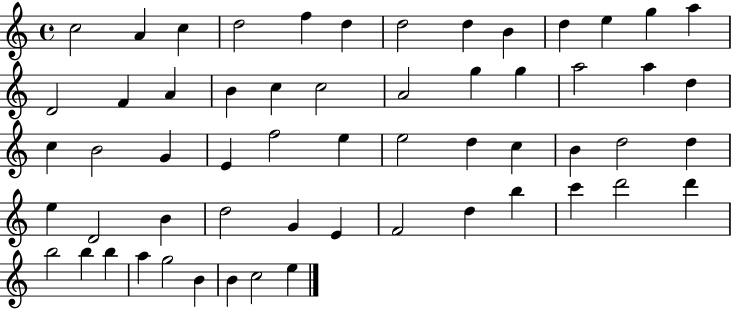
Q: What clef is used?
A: treble